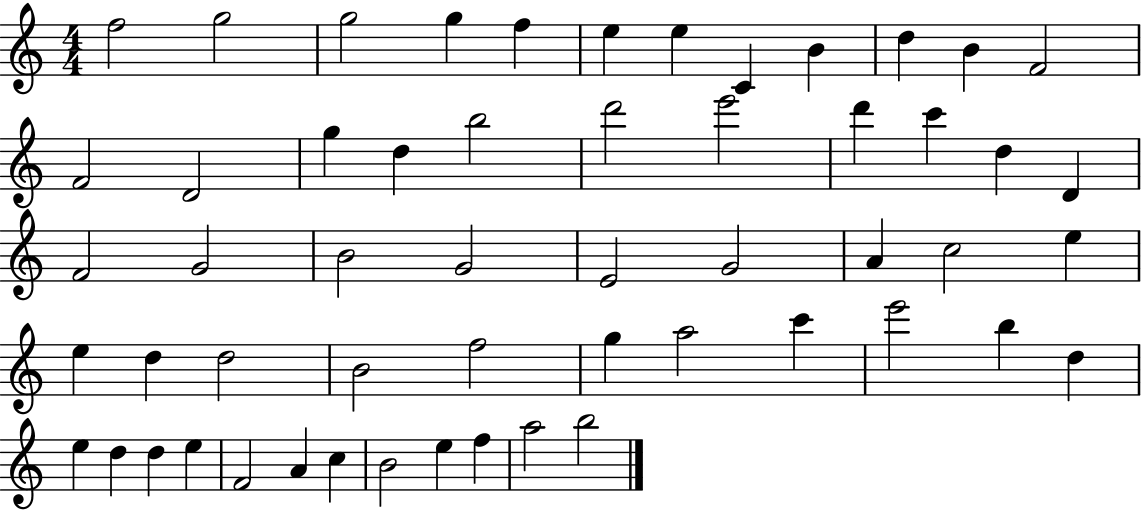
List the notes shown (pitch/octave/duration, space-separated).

F5/h G5/h G5/h G5/q F5/q E5/q E5/q C4/q B4/q D5/q B4/q F4/h F4/h D4/h G5/q D5/q B5/h D6/h E6/h D6/q C6/q D5/q D4/q F4/h G4/h B4/h G4/h E4/h G4/h A4/q C5/h E5/q E5/q D5/q D5/h B4/h F5/h G5/q A5/h C6/q E6/h B5/q D5/q E5/q D5/q D5/q E5/q F4/h A4/q C5/q B4/h E5/q F5/q A5/h B5/h